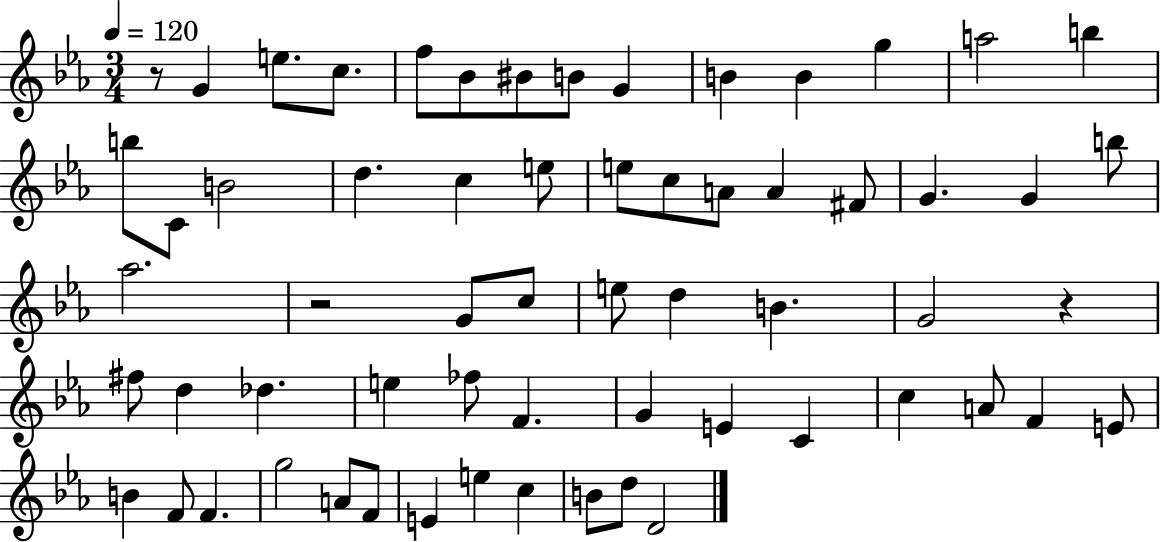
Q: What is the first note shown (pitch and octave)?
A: G4